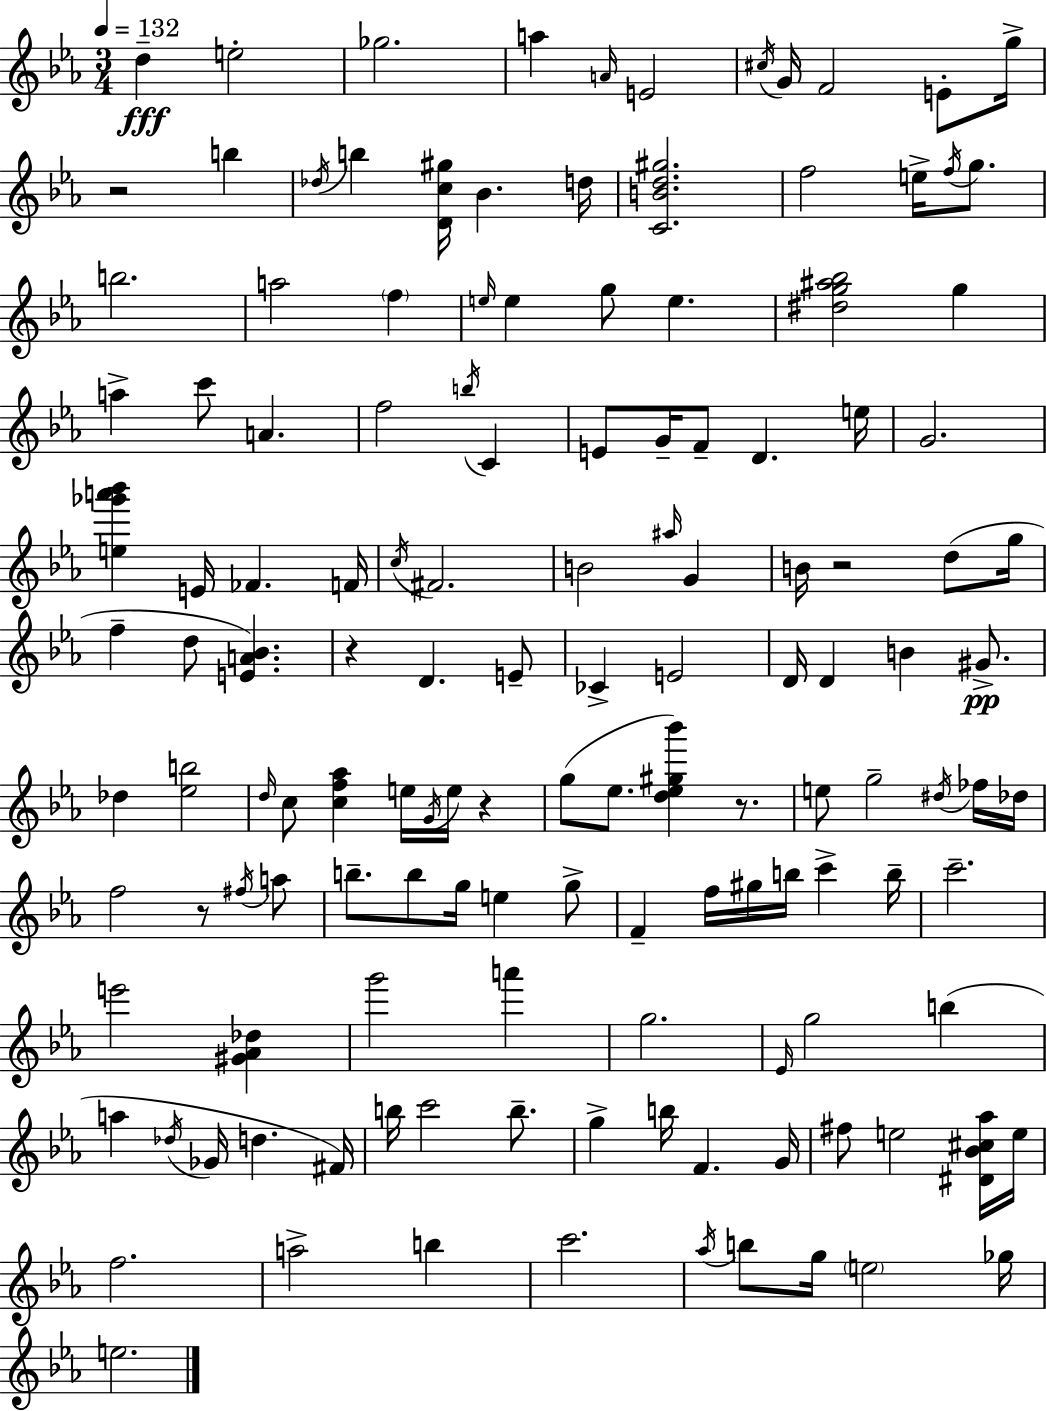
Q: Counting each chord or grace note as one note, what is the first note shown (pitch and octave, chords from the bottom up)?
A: D5